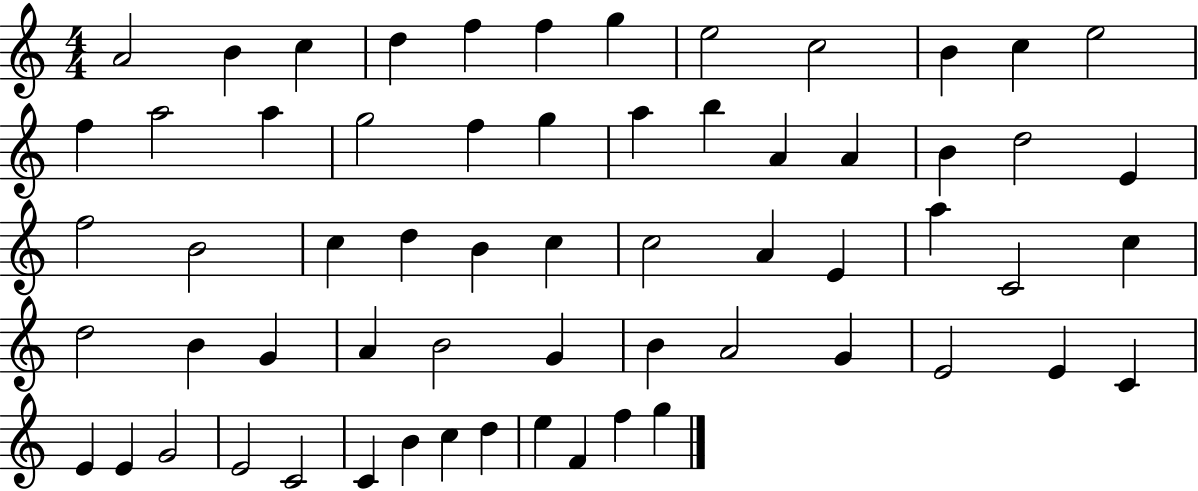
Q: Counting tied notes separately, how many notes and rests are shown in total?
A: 62